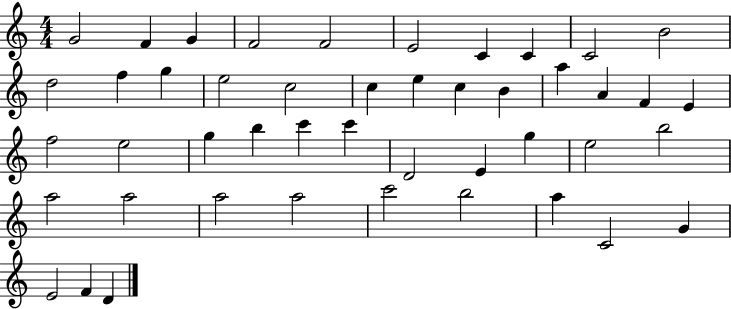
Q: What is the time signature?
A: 4/4